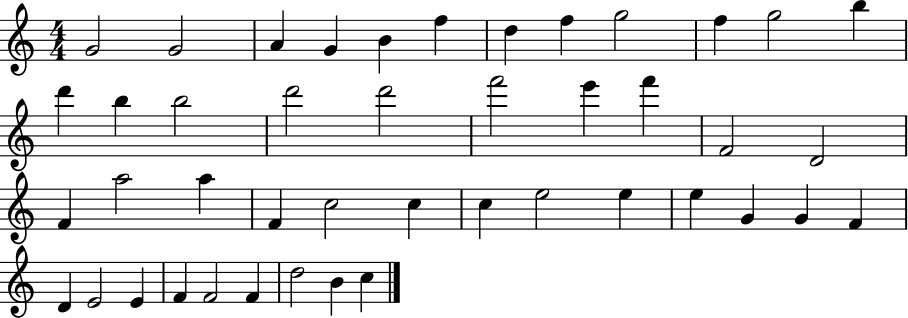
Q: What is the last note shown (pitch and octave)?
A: C5